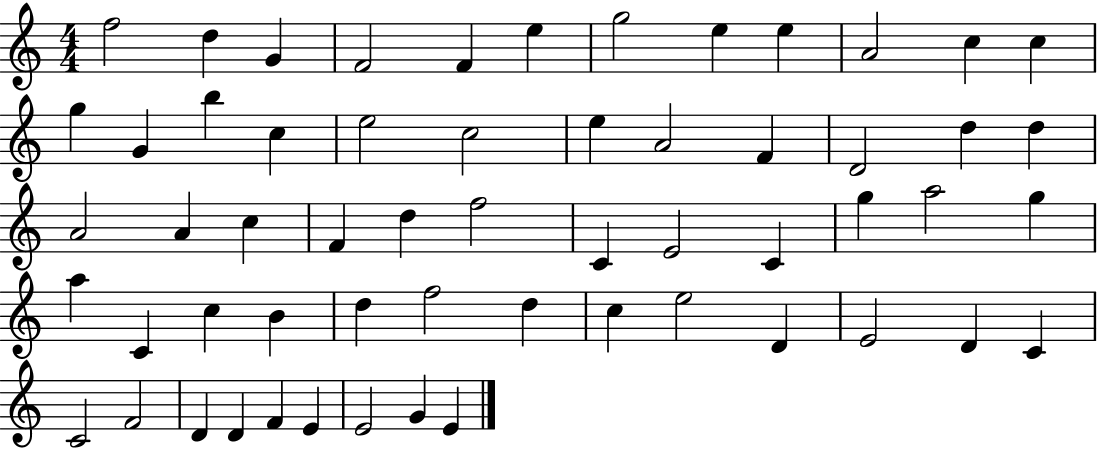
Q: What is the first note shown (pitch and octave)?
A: F5